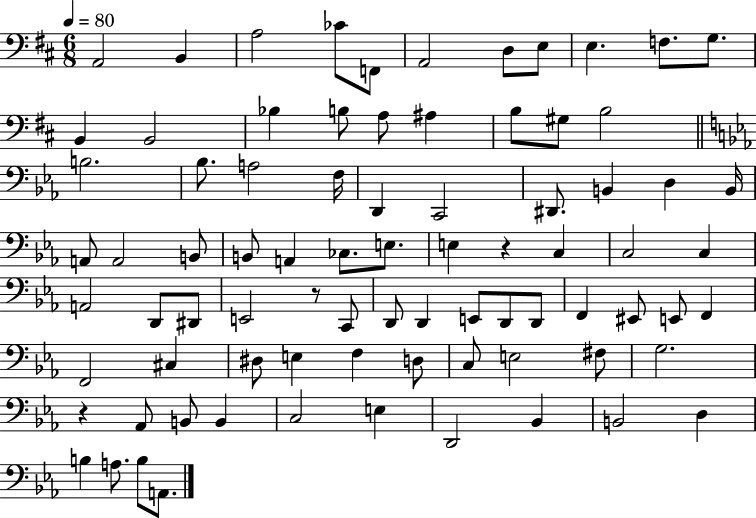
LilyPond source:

{
  \clef bass
  \numericTimeSignature
  \time 6/8
  \key d \major
  \tempo 4 = 80
  a,2 b,4 | a2 ces'8 f,8 | a,2 d8 e8 | e4. f8. g8. | \break b,4 b,2 | bes4 b8 a8 ais4 | b8 gis8 b2 | \bar "||" \break \key c \minor b2. | bes8. a2 f16 | d,4 c,2 | dis,8. b,4 d4 b,16 | \break a,8 a,2 b,8 | b,8 a,4 ces8. e8. | e4 r4 c4 | c2 c4 | \break a,2 d,8 dis,8 | e,2 r8 c,8 | d,8 d,4 e,8 d,8 d,8 | f,4 eis,8 e,8 f,4 | \break f,2 cis4 | dis8 e4 f4 d8 | c8 e2 fis8 | g2. | \break r4 aes,8 b,8 b,4 | c2 e4 | d,2 bes,4 | b,2 d4 | \break b4 a8. b8 a,8. | \bar "|."
}